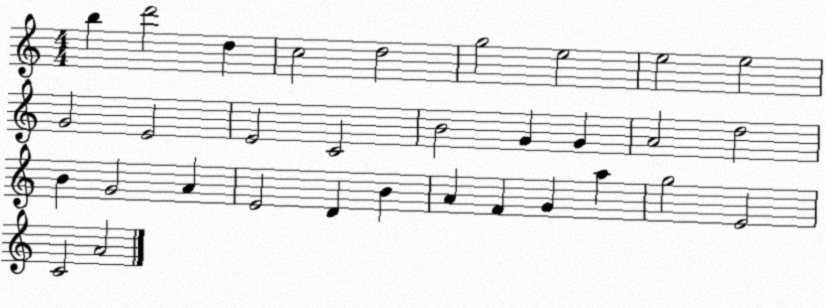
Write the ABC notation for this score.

X:1
T:
M:4/4
L:1/8
K:C
b2 d'4 d2 | c4 d4 | g4 e4 | e4 e4 |
G4 E4 | E4 C4 | B4 G2 G2 | A4 d4 |
B2 G4 A2 | E4 D2 B2 | A2 F2 G2 a2 | g4 E4 |
C4 A4 |]